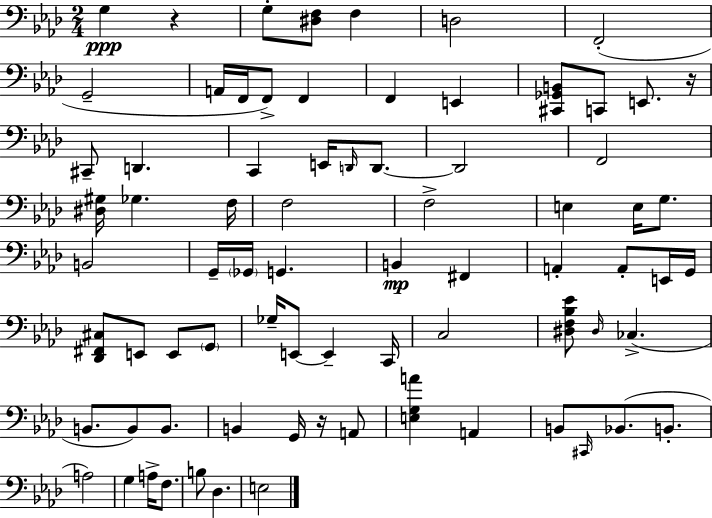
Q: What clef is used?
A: bass